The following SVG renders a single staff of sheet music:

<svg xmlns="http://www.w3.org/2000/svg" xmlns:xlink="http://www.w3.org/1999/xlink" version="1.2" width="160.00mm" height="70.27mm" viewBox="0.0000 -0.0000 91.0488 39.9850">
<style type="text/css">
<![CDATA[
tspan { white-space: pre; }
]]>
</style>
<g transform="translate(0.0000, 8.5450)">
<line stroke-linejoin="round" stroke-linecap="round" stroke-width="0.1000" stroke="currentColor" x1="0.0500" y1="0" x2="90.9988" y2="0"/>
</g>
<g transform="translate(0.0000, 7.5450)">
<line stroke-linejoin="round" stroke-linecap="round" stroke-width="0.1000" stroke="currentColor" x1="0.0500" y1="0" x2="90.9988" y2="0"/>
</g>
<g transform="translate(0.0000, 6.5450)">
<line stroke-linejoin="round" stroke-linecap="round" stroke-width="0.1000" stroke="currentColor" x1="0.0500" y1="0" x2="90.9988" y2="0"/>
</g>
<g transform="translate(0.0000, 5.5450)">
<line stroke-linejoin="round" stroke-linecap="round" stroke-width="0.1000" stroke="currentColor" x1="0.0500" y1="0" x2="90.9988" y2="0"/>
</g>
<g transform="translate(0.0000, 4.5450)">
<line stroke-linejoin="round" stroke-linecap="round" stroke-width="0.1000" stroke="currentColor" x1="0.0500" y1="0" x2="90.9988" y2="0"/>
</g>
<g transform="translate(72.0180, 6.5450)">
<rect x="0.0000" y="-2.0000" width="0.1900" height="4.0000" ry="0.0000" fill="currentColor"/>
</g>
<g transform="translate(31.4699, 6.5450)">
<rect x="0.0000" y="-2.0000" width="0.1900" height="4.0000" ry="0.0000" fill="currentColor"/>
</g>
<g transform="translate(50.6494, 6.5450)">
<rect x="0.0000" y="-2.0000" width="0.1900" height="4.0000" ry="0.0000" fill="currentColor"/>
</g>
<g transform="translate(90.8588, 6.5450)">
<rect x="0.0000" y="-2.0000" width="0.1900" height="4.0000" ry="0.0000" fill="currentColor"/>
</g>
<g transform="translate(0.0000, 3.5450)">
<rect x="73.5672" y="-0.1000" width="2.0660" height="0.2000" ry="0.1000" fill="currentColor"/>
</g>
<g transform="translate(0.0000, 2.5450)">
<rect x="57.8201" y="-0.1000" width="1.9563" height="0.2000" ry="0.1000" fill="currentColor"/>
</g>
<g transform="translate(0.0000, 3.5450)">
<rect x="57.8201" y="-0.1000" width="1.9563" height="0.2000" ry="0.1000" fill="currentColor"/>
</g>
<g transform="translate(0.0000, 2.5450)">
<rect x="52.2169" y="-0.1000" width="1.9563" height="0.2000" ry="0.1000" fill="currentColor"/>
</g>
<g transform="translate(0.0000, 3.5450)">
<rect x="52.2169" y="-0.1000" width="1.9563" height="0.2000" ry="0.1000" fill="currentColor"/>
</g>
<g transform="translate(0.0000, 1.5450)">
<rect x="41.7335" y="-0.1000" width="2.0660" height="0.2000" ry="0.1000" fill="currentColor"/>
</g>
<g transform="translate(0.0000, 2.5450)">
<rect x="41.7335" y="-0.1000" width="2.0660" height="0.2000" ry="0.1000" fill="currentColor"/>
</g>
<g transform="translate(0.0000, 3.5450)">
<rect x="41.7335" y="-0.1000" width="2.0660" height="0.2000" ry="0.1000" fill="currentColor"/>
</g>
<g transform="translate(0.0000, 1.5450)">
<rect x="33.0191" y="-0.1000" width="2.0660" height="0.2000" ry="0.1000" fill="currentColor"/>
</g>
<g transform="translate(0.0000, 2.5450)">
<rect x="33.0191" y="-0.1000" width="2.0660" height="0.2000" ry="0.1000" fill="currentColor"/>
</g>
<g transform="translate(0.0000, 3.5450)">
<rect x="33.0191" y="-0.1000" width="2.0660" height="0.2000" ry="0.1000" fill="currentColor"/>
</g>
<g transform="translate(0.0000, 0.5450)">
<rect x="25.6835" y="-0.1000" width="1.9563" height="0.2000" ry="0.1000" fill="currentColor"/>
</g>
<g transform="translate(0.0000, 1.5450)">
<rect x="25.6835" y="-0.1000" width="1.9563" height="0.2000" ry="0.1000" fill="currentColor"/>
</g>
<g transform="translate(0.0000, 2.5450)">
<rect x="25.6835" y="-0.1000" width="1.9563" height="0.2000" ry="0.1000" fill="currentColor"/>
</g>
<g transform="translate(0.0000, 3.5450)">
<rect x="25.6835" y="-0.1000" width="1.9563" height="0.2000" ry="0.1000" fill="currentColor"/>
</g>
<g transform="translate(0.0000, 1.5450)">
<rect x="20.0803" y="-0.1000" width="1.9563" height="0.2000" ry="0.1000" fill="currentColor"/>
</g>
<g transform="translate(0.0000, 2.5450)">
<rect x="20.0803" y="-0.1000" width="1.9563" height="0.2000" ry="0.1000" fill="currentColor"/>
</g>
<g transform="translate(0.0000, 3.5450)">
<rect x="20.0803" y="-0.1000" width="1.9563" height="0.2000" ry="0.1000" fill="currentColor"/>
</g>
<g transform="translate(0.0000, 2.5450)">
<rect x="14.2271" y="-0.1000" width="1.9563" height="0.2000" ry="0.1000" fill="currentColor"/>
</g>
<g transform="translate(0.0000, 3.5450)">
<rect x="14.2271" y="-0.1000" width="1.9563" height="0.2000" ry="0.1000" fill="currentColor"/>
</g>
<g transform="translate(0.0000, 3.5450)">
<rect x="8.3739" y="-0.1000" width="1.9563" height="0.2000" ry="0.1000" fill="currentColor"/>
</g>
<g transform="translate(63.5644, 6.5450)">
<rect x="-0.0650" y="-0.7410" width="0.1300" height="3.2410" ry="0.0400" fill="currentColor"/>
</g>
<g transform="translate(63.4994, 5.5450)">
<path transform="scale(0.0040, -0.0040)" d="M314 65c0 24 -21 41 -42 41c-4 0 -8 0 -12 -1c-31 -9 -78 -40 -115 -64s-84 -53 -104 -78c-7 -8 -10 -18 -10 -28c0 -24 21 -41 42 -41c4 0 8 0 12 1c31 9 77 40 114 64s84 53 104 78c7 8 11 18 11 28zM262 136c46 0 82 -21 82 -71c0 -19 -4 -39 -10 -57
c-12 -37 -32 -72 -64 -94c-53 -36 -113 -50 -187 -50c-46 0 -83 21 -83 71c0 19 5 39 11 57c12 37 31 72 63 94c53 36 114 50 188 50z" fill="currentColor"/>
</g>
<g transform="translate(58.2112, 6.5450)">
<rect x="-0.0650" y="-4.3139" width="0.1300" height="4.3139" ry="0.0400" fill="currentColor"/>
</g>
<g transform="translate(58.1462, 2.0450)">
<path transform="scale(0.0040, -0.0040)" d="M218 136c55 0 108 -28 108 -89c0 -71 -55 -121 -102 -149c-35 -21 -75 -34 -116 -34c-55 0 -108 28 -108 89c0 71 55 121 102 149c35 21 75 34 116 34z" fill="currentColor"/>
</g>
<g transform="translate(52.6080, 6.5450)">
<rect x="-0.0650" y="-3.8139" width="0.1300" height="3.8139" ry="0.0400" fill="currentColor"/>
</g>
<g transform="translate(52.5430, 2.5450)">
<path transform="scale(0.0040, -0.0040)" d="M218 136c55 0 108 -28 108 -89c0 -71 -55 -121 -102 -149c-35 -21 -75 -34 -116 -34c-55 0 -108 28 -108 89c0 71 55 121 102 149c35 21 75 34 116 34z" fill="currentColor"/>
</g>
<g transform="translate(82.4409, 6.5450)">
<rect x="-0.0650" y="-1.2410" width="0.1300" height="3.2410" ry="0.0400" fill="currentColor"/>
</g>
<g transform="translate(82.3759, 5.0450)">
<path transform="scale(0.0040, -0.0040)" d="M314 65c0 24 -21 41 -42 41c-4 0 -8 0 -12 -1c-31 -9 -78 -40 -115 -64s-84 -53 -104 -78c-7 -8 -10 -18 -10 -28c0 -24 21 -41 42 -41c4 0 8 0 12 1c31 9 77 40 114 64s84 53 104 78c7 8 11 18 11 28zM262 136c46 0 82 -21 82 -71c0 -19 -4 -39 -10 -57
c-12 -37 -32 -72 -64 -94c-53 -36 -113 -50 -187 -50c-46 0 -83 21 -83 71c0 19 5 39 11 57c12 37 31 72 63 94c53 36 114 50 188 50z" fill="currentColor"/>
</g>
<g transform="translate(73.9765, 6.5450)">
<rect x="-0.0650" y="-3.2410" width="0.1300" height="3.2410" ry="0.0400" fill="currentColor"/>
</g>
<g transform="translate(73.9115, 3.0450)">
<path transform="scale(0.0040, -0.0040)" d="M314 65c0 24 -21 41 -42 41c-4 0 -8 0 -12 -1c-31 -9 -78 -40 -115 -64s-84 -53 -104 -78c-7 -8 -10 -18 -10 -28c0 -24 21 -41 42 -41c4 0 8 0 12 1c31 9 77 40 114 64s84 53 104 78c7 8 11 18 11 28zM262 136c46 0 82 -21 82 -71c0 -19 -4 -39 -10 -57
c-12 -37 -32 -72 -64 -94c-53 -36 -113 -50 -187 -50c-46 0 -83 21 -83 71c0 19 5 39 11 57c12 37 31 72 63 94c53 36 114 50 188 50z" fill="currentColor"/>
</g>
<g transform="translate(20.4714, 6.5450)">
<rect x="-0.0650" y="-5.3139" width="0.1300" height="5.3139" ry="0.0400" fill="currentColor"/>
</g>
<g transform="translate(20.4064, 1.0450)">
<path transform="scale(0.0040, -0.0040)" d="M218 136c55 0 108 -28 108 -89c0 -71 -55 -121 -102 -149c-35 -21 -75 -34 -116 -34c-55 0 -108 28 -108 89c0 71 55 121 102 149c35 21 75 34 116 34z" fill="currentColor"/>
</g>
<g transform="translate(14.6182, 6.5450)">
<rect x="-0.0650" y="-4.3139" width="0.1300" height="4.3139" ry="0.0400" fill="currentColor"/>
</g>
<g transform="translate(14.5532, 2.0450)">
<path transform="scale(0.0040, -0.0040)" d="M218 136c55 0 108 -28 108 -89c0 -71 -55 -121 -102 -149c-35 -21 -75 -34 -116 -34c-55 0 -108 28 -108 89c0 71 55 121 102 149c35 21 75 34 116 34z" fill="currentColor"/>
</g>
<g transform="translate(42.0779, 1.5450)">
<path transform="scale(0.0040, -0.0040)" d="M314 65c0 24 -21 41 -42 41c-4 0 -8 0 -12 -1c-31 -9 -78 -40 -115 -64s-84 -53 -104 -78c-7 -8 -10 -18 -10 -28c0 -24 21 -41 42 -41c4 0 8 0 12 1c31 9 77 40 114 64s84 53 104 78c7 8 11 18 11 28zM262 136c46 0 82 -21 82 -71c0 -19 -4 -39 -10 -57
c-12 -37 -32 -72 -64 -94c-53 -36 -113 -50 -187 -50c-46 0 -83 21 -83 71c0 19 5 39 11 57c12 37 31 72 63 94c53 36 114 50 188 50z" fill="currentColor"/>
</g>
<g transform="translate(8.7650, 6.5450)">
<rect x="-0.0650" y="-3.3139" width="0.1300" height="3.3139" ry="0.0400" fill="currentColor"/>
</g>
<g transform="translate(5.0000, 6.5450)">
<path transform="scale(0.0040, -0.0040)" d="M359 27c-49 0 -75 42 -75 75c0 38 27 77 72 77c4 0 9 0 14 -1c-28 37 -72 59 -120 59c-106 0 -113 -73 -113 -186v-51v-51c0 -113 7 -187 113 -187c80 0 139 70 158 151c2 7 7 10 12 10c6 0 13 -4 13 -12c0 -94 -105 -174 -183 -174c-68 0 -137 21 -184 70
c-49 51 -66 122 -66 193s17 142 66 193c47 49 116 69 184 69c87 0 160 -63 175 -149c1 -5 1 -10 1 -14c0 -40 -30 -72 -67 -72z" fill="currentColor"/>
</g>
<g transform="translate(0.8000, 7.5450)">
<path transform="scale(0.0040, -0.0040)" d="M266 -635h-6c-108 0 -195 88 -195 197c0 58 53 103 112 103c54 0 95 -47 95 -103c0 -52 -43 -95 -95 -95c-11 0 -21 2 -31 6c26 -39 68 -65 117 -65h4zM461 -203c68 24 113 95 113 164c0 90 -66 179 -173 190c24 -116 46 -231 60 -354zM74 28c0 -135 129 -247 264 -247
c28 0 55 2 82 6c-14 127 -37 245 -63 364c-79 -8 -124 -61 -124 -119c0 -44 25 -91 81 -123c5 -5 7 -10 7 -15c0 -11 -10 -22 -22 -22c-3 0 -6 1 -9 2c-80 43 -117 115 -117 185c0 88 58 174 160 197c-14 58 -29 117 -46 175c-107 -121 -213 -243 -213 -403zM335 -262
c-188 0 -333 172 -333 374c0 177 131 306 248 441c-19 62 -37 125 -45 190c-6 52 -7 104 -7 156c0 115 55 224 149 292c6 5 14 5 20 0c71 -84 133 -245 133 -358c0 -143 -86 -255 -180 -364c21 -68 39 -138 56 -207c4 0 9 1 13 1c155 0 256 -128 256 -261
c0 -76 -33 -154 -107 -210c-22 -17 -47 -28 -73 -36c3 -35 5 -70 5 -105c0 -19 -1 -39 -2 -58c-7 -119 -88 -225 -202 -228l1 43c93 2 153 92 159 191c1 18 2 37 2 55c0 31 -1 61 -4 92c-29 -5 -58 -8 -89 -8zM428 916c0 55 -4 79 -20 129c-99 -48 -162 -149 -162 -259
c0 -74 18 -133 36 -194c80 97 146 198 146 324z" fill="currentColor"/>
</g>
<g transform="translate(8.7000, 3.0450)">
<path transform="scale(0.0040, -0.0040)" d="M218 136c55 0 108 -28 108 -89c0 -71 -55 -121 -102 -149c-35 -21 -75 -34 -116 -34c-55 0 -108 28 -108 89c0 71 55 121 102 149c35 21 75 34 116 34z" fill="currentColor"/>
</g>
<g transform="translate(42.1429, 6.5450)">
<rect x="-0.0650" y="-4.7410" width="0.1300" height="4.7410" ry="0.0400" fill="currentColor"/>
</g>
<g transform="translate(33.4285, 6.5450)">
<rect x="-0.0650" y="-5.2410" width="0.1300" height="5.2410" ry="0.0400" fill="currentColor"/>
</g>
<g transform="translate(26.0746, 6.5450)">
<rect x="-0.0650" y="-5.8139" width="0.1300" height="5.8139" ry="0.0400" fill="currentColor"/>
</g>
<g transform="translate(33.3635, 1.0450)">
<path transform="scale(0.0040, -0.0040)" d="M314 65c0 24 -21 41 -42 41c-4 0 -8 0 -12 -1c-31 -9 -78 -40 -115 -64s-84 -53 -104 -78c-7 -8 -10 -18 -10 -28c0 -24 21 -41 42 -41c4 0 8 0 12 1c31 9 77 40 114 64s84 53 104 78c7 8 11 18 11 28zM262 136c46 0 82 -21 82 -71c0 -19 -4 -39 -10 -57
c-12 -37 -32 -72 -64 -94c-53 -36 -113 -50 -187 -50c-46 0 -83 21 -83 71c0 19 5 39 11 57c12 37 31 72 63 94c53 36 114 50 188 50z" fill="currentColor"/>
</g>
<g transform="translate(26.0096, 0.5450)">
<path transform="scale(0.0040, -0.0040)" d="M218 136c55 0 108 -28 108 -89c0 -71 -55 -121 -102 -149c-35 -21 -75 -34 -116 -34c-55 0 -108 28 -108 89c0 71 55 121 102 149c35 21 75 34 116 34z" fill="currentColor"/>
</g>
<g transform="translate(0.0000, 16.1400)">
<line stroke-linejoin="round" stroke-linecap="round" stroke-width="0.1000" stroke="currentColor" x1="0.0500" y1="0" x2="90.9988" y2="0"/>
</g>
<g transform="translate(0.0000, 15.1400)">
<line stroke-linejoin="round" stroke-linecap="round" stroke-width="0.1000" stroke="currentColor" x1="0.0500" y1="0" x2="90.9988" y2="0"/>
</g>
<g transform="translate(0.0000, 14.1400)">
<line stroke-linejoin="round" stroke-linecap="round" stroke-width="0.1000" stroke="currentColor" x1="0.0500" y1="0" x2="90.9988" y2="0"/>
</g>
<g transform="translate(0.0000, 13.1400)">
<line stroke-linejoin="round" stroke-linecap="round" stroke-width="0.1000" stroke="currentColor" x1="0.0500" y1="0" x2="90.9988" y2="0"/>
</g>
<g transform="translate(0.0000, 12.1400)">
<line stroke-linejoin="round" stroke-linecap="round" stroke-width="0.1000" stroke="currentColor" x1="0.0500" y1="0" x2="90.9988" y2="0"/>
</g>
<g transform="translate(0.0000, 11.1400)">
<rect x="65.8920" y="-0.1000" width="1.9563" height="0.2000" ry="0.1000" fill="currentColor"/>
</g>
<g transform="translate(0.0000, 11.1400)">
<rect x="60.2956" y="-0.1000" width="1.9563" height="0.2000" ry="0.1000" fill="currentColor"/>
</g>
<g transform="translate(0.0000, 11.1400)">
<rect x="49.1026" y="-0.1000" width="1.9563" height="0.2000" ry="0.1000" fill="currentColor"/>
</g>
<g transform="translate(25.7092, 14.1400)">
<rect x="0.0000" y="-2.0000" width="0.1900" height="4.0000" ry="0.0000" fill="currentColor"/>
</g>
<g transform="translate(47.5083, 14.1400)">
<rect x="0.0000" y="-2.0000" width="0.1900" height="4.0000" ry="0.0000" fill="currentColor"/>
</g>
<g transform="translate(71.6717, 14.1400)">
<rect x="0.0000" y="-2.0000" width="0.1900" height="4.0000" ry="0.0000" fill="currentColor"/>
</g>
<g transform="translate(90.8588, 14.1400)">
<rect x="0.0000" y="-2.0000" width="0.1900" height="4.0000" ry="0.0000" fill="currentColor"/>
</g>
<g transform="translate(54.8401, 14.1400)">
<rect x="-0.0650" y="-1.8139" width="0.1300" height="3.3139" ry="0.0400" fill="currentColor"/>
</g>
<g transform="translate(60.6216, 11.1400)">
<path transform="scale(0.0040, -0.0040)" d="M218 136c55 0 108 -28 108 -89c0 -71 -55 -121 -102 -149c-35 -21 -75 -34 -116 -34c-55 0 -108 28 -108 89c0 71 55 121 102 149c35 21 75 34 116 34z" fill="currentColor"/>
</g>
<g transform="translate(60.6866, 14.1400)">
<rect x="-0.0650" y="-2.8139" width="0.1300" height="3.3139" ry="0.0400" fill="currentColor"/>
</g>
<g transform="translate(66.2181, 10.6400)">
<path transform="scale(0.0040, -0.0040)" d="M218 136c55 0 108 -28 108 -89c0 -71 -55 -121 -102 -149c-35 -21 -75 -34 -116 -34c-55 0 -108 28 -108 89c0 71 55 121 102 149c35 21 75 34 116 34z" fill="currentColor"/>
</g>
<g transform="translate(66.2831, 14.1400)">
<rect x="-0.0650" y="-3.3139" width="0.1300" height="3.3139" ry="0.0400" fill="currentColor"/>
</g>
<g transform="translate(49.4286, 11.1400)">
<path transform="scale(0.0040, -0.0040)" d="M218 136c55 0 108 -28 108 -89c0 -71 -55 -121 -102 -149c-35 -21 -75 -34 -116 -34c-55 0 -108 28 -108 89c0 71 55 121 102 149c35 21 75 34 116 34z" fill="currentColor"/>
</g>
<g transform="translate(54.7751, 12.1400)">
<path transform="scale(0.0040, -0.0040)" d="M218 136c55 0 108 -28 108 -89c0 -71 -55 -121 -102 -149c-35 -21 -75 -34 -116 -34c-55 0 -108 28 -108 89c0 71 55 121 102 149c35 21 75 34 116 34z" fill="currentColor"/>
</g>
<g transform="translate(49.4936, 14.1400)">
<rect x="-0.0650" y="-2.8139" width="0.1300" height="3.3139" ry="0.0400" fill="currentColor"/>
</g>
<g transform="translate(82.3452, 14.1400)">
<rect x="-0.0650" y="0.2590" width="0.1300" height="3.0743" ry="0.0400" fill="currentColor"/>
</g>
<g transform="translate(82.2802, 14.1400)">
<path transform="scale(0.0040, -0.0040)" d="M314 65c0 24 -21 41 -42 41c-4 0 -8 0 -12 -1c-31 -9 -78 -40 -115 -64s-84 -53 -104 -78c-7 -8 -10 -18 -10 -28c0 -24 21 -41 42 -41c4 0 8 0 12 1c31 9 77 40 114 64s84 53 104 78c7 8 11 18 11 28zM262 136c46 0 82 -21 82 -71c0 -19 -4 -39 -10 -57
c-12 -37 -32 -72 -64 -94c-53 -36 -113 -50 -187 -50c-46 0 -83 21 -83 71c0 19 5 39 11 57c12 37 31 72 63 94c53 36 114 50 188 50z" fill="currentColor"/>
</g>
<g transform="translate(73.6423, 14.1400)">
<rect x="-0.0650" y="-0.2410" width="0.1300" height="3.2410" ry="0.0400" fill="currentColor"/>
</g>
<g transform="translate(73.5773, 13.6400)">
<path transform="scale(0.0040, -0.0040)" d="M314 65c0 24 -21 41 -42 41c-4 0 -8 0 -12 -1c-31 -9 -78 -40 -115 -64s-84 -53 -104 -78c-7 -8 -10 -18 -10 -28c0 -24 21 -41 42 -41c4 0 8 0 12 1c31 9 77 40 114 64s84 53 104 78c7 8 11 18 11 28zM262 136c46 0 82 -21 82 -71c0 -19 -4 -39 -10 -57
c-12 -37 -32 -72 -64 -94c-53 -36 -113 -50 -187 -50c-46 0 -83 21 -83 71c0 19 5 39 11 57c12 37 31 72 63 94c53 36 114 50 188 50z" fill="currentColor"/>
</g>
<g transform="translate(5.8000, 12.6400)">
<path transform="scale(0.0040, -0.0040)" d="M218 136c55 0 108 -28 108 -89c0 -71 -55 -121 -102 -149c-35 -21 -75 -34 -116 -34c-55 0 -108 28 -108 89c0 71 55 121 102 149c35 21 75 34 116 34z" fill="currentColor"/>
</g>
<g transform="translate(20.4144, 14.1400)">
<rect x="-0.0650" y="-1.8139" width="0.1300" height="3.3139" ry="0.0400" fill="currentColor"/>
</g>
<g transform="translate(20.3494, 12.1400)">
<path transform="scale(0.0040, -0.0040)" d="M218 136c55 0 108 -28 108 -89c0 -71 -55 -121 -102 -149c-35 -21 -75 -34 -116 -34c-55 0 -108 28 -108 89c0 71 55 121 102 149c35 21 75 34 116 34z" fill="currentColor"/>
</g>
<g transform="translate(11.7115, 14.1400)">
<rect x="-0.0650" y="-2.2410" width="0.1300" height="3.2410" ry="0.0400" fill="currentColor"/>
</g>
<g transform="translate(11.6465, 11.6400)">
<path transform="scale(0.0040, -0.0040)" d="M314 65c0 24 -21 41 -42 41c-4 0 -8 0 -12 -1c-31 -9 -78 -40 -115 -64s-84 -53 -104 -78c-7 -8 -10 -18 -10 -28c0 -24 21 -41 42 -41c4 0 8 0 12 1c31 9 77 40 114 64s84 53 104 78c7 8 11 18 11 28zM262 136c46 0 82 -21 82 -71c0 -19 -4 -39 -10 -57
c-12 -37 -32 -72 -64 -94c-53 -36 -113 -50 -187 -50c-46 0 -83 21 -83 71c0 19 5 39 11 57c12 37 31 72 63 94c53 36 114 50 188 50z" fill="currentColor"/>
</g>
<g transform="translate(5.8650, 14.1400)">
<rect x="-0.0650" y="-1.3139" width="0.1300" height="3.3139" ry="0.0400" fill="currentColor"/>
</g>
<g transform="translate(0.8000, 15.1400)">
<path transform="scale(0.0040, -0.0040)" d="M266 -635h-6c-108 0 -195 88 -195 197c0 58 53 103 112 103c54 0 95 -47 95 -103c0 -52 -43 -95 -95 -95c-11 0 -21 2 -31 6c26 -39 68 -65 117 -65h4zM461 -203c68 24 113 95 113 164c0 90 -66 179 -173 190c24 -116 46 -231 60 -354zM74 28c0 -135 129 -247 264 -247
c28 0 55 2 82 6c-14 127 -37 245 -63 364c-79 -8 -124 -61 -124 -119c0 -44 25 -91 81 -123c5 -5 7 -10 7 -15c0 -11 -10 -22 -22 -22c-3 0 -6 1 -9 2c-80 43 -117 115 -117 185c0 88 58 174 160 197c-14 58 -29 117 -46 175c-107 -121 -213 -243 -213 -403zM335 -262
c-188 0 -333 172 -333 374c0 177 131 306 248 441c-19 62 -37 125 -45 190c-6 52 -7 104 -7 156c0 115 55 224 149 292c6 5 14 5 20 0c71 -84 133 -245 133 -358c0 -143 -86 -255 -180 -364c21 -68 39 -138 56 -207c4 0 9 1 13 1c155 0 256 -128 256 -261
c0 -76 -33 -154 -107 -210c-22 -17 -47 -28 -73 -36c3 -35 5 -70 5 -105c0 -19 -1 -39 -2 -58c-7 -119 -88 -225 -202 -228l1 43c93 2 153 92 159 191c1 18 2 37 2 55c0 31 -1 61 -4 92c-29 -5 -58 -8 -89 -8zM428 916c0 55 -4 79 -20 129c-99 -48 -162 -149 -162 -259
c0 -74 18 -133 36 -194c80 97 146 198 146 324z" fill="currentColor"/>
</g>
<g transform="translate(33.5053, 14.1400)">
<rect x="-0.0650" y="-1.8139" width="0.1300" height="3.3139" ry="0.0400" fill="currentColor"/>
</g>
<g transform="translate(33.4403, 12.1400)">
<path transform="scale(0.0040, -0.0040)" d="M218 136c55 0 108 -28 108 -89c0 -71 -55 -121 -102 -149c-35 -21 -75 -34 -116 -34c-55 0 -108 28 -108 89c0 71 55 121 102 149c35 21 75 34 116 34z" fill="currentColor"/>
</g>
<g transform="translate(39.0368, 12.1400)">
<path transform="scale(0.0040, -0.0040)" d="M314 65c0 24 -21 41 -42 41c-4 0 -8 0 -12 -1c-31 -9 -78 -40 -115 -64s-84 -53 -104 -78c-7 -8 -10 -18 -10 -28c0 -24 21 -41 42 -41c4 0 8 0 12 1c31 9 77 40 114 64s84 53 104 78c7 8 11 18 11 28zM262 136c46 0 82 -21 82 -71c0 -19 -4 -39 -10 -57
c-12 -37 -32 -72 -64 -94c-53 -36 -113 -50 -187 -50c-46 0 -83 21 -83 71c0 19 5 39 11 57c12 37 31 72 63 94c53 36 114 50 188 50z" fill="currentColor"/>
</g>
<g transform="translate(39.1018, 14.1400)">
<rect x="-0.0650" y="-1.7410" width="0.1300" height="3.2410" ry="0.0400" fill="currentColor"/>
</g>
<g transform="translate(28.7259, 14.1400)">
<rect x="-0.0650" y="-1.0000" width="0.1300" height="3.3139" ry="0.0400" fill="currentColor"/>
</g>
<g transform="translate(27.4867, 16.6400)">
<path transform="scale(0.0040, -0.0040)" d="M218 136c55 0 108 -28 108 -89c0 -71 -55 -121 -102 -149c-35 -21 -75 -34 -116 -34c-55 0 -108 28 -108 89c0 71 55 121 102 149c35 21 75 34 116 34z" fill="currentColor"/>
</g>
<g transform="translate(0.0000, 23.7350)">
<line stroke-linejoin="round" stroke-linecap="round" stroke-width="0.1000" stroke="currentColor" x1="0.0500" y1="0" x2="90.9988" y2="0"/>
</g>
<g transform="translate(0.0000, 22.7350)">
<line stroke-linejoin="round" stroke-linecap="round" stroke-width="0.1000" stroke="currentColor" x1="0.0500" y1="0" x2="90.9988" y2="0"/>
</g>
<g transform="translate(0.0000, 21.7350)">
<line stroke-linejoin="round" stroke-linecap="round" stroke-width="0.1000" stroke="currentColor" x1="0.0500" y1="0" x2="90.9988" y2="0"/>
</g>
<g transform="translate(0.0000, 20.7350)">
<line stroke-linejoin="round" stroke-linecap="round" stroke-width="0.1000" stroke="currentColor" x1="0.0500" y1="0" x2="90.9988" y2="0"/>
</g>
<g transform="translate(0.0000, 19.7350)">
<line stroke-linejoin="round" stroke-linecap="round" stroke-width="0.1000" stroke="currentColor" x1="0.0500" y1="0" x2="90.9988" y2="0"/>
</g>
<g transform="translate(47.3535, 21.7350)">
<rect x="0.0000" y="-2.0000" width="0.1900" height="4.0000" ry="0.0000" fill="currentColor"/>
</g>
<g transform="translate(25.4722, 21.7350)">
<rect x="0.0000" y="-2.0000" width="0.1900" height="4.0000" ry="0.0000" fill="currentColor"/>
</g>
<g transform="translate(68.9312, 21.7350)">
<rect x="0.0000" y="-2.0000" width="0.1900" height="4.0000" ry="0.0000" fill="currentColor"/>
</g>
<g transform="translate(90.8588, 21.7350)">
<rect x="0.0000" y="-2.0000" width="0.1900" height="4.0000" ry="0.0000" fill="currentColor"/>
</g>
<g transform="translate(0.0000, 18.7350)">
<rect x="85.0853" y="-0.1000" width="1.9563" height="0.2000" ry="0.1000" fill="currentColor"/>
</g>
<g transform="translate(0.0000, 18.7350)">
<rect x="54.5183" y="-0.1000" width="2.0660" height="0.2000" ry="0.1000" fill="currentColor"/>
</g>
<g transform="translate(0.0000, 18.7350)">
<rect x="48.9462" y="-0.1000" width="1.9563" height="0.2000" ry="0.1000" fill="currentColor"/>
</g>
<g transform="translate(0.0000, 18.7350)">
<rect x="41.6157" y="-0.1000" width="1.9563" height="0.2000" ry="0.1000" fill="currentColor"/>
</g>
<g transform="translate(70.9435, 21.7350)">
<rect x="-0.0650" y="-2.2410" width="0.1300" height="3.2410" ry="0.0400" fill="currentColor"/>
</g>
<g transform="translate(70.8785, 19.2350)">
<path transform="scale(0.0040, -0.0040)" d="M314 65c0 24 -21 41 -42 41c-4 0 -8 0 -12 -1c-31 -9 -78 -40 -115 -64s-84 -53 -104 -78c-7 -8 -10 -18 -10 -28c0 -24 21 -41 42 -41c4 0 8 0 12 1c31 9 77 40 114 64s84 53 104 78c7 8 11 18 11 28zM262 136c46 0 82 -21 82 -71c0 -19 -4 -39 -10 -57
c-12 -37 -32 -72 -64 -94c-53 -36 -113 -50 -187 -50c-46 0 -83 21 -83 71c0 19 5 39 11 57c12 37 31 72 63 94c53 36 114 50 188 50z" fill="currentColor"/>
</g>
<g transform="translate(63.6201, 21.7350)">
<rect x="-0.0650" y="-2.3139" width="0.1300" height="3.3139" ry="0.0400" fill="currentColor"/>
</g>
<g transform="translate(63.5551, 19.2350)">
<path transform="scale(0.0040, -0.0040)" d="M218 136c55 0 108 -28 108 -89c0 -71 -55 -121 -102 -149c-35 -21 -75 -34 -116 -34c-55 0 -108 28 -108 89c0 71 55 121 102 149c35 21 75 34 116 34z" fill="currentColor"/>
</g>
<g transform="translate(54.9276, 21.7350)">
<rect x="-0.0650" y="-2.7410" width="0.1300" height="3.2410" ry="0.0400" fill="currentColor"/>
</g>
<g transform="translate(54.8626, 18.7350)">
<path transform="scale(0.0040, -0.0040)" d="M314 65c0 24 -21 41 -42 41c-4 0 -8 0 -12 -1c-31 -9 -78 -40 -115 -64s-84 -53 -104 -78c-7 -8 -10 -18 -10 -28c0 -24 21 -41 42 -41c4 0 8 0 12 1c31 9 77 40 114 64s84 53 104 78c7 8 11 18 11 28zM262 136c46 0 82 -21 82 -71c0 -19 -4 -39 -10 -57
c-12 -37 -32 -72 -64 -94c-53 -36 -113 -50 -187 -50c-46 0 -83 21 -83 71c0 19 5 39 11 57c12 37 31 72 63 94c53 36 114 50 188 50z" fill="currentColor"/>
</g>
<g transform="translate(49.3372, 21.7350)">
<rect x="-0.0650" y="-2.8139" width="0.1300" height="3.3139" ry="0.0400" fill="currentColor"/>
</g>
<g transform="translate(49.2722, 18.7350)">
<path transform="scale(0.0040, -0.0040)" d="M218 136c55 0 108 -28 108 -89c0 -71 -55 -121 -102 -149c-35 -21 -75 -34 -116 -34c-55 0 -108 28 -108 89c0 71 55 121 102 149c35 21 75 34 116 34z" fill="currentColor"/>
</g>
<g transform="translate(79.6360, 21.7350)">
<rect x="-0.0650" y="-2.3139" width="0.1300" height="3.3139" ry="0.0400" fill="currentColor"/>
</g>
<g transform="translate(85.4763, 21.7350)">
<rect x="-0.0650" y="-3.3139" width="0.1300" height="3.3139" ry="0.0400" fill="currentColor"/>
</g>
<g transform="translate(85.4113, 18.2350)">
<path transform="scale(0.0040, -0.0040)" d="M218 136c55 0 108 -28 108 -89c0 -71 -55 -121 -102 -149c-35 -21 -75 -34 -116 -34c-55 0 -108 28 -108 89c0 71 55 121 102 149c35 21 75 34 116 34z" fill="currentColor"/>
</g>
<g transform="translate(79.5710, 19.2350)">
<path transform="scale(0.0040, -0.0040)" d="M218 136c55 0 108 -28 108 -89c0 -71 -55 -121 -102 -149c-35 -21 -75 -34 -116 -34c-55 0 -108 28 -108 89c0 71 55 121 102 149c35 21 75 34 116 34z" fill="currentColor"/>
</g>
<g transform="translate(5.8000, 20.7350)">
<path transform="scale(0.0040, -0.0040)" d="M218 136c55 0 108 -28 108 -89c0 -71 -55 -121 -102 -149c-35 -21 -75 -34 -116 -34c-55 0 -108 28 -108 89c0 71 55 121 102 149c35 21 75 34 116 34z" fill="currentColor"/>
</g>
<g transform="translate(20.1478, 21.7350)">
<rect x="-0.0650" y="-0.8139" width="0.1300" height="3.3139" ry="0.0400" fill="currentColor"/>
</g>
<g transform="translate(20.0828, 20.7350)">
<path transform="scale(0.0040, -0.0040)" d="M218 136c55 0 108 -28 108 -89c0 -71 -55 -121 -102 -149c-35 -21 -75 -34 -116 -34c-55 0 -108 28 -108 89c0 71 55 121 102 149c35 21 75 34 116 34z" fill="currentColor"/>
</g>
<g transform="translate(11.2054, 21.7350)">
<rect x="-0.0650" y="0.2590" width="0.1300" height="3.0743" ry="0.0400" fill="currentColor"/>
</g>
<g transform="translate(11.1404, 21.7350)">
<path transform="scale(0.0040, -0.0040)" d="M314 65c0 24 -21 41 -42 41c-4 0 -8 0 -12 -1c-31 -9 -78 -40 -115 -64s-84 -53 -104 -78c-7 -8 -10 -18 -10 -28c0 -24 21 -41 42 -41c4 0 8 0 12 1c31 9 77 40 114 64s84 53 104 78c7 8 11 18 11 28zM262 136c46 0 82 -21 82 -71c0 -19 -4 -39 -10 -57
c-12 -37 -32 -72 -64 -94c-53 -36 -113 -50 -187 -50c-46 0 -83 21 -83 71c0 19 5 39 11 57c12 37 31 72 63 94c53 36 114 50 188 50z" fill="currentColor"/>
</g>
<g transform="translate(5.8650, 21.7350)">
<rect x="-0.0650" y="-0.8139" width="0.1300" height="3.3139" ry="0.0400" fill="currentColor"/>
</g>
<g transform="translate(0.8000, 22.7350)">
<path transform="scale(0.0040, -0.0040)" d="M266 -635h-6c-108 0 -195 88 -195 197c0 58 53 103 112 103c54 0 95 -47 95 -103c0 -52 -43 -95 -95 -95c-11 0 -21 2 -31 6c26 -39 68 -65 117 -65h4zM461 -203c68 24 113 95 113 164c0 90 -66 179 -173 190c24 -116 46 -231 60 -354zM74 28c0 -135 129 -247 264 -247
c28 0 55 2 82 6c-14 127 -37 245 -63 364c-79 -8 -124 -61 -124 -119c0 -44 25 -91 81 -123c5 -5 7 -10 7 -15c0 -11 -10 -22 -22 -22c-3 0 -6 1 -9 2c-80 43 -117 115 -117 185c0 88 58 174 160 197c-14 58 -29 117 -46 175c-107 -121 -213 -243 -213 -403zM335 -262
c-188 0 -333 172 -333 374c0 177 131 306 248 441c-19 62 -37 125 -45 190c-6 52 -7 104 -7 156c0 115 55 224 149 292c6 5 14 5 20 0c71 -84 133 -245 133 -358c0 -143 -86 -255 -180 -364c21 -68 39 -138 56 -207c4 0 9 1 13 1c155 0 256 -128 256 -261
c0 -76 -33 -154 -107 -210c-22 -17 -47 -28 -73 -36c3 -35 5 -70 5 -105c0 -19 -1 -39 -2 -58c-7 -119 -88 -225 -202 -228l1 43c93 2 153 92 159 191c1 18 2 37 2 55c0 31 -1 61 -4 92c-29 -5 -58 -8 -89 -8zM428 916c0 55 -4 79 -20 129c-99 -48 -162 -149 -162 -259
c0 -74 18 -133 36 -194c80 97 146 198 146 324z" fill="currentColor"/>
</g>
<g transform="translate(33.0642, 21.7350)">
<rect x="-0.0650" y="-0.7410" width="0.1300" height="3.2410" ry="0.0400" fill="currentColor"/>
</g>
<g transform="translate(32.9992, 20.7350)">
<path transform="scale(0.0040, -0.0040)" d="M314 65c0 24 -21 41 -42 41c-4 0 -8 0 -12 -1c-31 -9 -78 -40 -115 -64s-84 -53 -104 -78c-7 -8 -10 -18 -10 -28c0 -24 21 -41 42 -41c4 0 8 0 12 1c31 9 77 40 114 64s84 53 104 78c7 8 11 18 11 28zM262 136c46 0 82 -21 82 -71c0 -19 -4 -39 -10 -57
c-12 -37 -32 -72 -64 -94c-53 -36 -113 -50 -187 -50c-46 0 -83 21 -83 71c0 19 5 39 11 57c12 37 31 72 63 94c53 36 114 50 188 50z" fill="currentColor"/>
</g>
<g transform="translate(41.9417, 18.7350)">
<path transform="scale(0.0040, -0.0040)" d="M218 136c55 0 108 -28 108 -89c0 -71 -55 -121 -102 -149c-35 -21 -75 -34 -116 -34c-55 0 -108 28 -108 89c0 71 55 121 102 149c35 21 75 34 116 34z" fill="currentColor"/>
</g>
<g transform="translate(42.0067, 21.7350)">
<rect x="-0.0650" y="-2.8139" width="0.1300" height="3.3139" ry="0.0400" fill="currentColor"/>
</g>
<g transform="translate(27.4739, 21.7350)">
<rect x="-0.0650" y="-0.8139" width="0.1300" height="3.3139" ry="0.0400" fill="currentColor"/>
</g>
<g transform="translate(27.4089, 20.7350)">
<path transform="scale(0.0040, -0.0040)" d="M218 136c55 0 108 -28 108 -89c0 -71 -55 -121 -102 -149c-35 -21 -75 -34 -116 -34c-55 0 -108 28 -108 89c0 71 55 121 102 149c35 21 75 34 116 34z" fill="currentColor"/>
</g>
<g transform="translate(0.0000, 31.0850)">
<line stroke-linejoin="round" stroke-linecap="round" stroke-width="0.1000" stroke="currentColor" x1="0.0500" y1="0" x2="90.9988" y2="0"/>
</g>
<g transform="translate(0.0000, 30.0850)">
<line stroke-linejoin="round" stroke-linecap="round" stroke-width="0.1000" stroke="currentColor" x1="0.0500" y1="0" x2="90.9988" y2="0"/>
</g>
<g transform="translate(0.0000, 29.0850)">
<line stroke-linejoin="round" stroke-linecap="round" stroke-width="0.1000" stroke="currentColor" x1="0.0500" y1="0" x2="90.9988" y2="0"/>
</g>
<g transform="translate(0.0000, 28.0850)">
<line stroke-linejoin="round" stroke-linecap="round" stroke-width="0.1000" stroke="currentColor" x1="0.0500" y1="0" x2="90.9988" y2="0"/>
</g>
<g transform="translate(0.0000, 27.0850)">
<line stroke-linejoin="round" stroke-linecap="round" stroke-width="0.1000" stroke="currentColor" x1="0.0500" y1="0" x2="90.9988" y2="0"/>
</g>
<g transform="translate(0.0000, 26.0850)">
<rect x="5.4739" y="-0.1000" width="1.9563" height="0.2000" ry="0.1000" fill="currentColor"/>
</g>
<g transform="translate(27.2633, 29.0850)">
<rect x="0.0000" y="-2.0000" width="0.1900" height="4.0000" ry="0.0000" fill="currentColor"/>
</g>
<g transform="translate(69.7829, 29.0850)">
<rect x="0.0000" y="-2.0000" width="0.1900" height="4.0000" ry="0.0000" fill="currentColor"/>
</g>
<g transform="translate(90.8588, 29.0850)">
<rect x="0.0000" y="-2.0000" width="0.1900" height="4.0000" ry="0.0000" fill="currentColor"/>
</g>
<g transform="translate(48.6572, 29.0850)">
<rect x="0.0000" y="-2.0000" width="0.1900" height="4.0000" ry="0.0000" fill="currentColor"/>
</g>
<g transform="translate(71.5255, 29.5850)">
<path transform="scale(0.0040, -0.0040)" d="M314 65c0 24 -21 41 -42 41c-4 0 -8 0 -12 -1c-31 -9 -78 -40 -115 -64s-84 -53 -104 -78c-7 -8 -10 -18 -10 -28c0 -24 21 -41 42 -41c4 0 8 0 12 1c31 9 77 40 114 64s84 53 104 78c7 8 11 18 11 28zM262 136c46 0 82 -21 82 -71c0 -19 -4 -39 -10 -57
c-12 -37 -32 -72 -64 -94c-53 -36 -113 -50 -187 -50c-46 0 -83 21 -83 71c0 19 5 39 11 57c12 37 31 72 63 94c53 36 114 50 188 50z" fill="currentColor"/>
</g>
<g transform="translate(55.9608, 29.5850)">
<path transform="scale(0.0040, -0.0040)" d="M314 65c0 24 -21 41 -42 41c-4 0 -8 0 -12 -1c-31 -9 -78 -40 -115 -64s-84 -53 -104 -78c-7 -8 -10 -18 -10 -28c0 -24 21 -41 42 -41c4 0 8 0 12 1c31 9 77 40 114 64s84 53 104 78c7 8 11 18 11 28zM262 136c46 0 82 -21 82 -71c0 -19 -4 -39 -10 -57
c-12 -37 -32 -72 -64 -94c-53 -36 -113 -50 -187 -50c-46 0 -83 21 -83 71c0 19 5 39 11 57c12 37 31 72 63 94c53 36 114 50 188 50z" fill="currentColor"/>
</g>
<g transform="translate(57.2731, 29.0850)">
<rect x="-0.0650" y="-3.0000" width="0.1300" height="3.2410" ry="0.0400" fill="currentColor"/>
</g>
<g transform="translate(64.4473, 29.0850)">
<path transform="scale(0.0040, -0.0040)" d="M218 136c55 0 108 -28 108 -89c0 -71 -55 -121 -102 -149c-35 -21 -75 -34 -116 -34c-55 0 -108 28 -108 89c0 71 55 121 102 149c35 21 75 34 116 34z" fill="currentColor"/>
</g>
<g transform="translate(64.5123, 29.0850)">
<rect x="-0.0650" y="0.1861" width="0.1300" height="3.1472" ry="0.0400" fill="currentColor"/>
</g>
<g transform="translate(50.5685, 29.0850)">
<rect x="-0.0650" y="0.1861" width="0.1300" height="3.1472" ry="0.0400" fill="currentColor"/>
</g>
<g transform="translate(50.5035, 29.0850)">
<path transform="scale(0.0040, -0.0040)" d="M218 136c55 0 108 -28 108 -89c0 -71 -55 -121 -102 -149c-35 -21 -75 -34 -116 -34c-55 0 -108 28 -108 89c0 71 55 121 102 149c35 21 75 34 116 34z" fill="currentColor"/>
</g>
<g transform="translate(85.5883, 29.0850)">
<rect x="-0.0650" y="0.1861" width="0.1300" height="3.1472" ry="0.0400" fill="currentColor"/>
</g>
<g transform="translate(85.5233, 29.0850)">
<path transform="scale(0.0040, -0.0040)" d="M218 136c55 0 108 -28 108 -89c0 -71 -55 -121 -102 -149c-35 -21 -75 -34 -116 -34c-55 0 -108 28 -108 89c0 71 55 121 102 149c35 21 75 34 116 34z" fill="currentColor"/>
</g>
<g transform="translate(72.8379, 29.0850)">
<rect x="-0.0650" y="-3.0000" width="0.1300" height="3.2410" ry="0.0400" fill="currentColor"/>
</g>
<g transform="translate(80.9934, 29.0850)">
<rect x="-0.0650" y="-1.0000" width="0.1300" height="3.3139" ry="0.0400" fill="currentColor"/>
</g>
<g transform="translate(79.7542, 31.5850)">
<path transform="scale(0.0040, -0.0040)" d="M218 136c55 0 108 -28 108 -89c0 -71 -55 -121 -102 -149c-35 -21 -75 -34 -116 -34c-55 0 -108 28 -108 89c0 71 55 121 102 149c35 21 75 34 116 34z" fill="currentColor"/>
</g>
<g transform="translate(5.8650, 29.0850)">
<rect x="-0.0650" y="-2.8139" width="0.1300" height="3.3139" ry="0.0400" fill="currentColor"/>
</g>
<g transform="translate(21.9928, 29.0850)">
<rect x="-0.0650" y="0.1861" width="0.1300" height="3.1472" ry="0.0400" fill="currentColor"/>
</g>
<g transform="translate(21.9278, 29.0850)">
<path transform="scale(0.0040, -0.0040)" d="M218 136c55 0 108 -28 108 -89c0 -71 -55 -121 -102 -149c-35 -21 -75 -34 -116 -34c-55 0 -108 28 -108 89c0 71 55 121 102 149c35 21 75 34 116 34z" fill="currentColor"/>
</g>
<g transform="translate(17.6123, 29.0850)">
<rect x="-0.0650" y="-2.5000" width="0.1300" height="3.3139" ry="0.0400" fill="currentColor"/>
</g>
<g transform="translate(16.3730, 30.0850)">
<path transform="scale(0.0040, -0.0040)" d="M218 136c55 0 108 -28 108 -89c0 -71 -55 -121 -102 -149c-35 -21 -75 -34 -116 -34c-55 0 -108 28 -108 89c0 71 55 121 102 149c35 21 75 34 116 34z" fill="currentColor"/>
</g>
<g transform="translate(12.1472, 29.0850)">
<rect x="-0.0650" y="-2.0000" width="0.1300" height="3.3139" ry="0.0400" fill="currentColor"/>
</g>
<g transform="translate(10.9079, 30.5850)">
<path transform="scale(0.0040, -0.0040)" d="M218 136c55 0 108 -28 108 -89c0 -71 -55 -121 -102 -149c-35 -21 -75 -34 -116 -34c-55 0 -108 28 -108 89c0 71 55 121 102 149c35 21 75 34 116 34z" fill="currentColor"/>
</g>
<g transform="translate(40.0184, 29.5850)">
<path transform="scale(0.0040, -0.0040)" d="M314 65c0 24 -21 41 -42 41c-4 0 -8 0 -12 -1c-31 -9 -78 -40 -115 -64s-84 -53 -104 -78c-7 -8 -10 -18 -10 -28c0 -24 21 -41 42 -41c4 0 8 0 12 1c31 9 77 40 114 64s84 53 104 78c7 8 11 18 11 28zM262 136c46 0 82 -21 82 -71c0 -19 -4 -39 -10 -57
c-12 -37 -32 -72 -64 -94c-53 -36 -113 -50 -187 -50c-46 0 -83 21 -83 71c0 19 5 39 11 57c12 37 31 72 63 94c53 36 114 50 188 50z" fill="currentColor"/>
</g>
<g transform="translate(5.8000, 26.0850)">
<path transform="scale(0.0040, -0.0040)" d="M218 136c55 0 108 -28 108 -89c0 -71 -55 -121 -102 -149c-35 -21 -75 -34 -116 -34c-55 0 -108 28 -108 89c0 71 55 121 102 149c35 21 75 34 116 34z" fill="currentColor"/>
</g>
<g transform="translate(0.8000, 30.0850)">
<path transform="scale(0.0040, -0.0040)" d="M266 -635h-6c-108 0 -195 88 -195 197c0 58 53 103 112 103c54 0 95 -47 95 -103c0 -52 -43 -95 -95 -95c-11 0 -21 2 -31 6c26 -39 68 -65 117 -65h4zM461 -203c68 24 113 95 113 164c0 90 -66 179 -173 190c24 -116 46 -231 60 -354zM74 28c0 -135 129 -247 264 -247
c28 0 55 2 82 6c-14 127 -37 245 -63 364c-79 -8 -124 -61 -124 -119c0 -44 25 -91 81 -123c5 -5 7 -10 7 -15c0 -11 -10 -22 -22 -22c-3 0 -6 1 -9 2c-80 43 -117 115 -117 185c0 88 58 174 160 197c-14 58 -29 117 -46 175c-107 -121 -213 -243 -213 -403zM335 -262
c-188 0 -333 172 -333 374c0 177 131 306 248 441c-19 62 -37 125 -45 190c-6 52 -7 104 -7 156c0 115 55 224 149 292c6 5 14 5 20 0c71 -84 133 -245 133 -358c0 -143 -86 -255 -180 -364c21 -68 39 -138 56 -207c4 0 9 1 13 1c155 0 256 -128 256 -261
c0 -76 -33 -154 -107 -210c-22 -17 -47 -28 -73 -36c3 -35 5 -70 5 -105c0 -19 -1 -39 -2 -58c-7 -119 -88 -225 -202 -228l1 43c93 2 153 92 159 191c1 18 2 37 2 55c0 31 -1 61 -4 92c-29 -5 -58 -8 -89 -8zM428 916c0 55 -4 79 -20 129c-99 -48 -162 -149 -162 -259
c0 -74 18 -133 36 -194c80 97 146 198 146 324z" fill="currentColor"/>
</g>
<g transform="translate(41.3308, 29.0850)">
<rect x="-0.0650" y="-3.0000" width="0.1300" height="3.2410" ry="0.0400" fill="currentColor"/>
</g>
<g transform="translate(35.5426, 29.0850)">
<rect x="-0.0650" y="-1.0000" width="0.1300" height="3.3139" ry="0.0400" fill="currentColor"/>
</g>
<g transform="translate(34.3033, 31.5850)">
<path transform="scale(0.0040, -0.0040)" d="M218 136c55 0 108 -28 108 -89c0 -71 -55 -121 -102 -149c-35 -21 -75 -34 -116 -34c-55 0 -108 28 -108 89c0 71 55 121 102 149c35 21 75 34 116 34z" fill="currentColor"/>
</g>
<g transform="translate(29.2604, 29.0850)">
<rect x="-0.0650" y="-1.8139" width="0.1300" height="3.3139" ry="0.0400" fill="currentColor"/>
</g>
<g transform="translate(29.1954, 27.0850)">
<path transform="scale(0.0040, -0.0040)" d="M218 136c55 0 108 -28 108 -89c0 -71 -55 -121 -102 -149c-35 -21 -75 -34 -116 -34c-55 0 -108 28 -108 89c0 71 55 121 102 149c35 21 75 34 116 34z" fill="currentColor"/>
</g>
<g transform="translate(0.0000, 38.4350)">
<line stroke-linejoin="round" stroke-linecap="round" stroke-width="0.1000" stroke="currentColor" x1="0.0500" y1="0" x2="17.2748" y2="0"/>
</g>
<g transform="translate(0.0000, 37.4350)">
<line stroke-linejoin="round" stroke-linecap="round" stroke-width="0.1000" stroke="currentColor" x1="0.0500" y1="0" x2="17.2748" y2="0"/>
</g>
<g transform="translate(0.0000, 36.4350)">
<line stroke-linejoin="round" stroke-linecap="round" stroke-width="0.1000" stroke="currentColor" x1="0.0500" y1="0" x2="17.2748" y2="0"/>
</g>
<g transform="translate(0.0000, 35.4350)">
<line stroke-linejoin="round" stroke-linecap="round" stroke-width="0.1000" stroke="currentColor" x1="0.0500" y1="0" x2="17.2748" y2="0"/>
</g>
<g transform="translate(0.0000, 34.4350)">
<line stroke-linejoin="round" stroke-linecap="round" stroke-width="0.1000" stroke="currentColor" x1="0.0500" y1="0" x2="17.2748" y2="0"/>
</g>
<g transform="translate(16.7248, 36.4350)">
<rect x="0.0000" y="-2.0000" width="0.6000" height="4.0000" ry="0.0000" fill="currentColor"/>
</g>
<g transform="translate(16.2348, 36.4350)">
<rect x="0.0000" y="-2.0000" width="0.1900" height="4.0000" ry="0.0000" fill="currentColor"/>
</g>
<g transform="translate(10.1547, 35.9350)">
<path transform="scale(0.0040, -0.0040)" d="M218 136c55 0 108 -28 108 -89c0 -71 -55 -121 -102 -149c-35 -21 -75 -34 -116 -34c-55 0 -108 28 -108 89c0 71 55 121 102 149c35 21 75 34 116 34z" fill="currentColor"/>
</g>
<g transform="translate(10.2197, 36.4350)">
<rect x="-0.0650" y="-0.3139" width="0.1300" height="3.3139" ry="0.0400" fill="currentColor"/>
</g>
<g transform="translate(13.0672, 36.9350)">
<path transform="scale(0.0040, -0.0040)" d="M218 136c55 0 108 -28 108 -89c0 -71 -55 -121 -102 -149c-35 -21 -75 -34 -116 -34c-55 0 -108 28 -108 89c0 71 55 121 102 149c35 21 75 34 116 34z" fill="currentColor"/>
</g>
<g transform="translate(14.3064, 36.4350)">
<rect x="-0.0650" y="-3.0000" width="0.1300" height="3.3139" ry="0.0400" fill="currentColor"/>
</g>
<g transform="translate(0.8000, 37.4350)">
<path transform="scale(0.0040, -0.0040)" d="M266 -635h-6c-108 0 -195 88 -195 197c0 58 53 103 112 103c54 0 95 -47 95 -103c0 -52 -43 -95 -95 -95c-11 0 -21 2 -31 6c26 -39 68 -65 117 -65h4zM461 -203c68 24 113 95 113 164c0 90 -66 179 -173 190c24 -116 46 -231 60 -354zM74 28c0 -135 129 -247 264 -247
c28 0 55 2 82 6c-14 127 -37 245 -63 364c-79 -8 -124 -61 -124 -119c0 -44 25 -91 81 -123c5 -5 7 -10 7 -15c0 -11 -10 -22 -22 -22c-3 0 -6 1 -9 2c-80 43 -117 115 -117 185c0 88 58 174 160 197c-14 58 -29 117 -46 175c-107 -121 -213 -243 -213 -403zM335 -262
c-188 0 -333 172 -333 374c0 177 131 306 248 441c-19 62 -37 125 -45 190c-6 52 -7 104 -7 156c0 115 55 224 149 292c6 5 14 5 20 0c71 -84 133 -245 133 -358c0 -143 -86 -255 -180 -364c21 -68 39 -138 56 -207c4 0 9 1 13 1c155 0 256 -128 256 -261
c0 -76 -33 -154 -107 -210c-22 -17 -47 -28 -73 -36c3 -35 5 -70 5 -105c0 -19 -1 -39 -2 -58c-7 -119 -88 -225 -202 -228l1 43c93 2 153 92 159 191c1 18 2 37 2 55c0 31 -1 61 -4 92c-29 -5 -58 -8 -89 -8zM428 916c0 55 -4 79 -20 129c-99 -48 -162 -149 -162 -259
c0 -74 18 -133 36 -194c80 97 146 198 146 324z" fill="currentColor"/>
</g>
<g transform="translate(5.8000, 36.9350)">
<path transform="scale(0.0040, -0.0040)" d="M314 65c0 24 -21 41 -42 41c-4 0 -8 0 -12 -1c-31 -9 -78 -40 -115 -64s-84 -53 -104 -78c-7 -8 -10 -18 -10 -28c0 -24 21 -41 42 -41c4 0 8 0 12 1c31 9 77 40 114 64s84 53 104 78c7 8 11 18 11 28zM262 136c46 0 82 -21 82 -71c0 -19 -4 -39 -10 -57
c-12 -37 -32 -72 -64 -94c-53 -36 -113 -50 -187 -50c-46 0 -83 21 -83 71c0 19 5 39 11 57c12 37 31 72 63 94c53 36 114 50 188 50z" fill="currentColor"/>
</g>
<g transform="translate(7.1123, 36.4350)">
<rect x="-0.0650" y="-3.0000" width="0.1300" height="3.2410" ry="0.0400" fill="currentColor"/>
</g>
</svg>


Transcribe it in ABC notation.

X:1
T:
M:C
L:1/8
K:C
b2 d'2 f'2 g'2 | f'4 e'4 | c'2 d'2 d4 | b4 e4 |
e2 g4 f2 | D2 f2 f4 | a2 f2 a2 b2 | c4 B4 |
d2 B4 d2 | d2 d4 a2 | a2 a4 g2 | g4 g2 b2 |
a2 F2 G2 B2 | f2 D2 A4 | B2 A4 B2 | A4 D2 B2 |
A4 c2 A2 |]